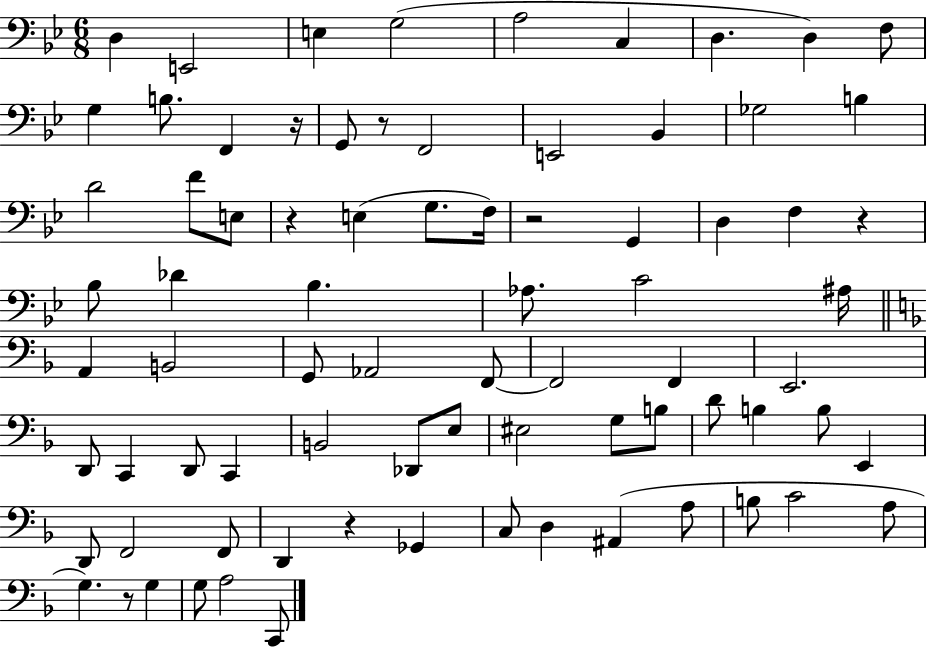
{
  \clef bass
  \numericTimeSignature
  \time 6/8
  \key bes \major
  d4 e,2 | e4 g2( | a2 c4 | d4. d4) f8 | \break g4 b8. f,4 r16 | g,8 r8 f,2 | e,2 bes,4 | ges2 b4 | \break d'2 f'8 e8 | r4 e4( g8. f16) | r2 g,4 | d4 f4 r4 | \break bes8 des'4 bes4. | aes8. c'2 ais16 | \bar "||" \break \key d \minor a,4 b,2 | g,8 aes,2 f,8~ | f,2 f,4 | e,2. | \break d,8 c,4 d,8 c,4 | b,2 des,8 e8 | eis2 g8 b8 | d'8 b4 b8 e,4 | \break d,8 f,2 f,8 | d,4 r4 ges,4 | c8 d4 ais,4( a8 | b8 c'2 a8 | \break g4.) r8 g4 | g8 a2 c,8 | \bar "|."
}